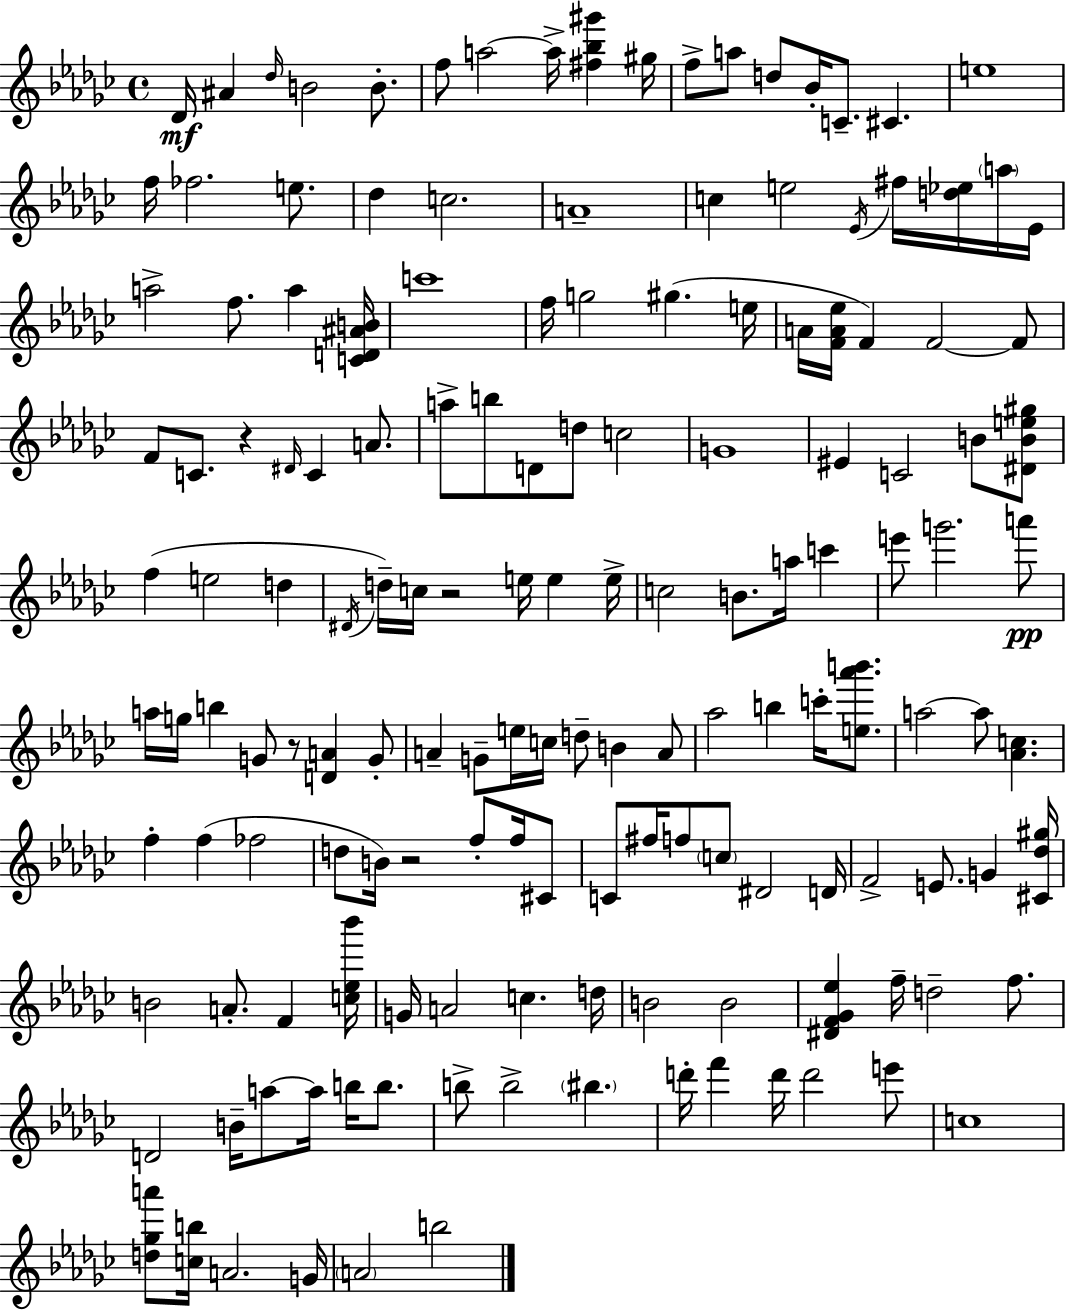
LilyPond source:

{
  \clef treble
  \time 4/4
  \defaultTimeSignature
  \key ees \minor
  des'16\mf ais'4 \grace { des''16 } b'2 b'8.-. | f''8 a''2~ a''16-> <fis'' bes'' gis'''>4 gis''16 | f''8-> a''8 d''8 bes'16-. c'8.-- cis'4. | e''1 | \break f''16 fes''2. e''8. | des''4 c''2. | a'1-- | c''4 e''2 \acciaccatura { ees'16 } fis''16 <d'' ees''>16 \parenthesize a''16 ees'16 | \break a''2-> f''8. a''4 <c' d' ais' b'>16 | c'''1 | f''16 g''2 gis''4.( e''16 | a'16 <f' a' ees''>16 f'4) f'2~ f'8 | \break f'8 c'8. r4 \grace { dis'16 } c'4 a'8. | a''8-> b''8 d'8 d''8 c''2 | g'1 | eis'4 c'2 b'8 <dis' b' e'' gis''>8 | \break f''4( e''2 d''4 | \acciaccatura { dis'16 } d''16--) c''16 r2 e''16 e''4 e''16-> | c''2 b'8. a''16 c'''4 | e'''8 g'''2. a'''8\pp | \break a''16 g''16 b''4 g'8 r8 <d' a'>4 g'8-. | a'4-- g'8-- e''16 c''16 d''8-- b'4 a'8 | aes''2 b''4 c'''16-. <e'' aes''' b'''>8. | a''2~ a''8 <aes' c''>4. | \break f''4-. f''4( fes''2 | d''8 b'16) r2 f''8-. f''16 cis'8 | c'8 fis''16 f''8 \parenthesize c''8 dis'2 d'16 | f'2-> e'8. g'4 <cis' des'' gis''>16 | \break b'2 a'8.-. f'4 <c'' ees'' bes'''>16 | g'16 a'2 c''4. d''16 | b'2 b'2 | <dis' f' ges' ees''>4 f''16-- d''2-- f''8. | \break d'2 b'16-- a''8~ a''16 b''16 b''8. | b''8-> b''2-> \parenthesize bis''4. | d'''16-. f'''4 d'''16 d'''2 e'''8 | c''1 | \break <d'' ges'' a'''>8 <c'' b''>16 a'2. g'16 | \parenthesize a'2 b''2 | \bar "|."
}